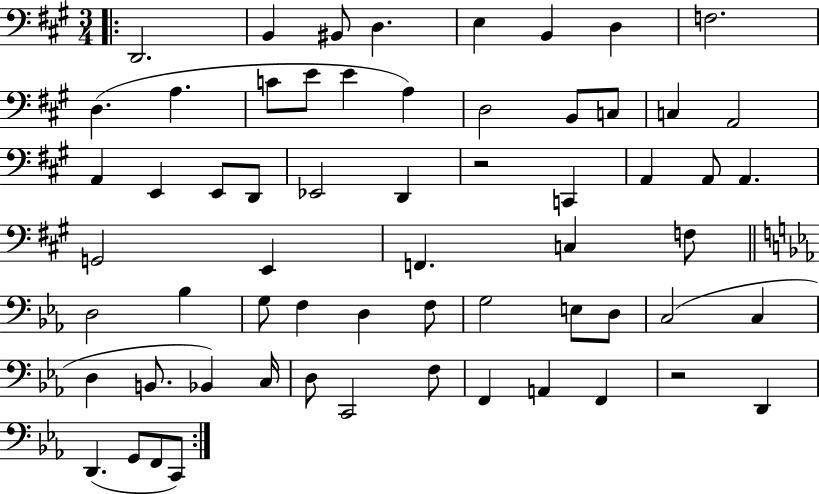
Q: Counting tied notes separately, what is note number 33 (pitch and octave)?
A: C3